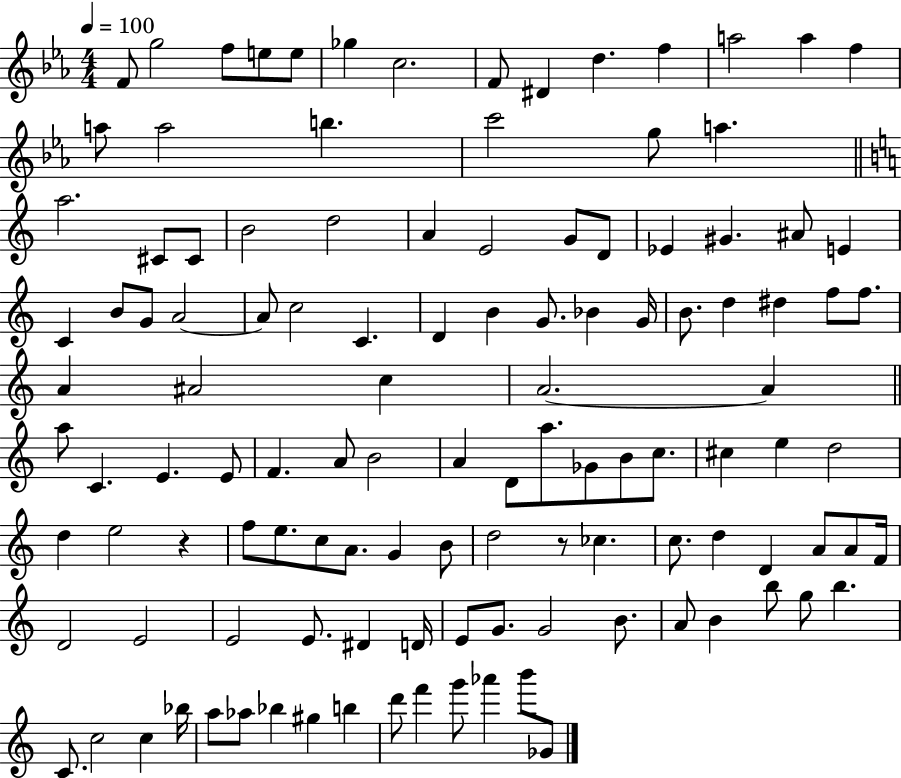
X:1
T:
M:4/4
L:1/8
Q:1/4=100
K:Eb
F g4 f =e =e | _g2 c6 | F ^D2 =d3 f2 | =a4 =a2 f2 |
=a =a4 =b3 | c'4 g =a3 ||
K:C
a6 ^C ^C | B4 d4 | A2 E4 G D | _E2 ^G3 ^A =E2 |
C2 B G A4- | A c4 C3 | D2 B2 G3/2 _B2 G/2 | B3/2 d2 ^d2 f f3/2 |
A2 ^A4 c2 | A6- A2 ||
K:C
a C3 E3 E | F3 A B4 | A2 D a3/2 _G B c3/2 | ^c2 e2 d4 |
d2 e4 z2 | f e3/2 c A3/2 G2 B | d4 z _c3 | c3/2 d2 D2 A A F/2 |
D4 E4 | E4 E3/2 ^D2 =D/2 | E G3/2 G4 B3/2 | A B2 b g b3 |
C3/2 c4 c2 _b/2 | a _a _b2 ^g2 =b2 | d' f'2 g' _a'2 b' _G |]